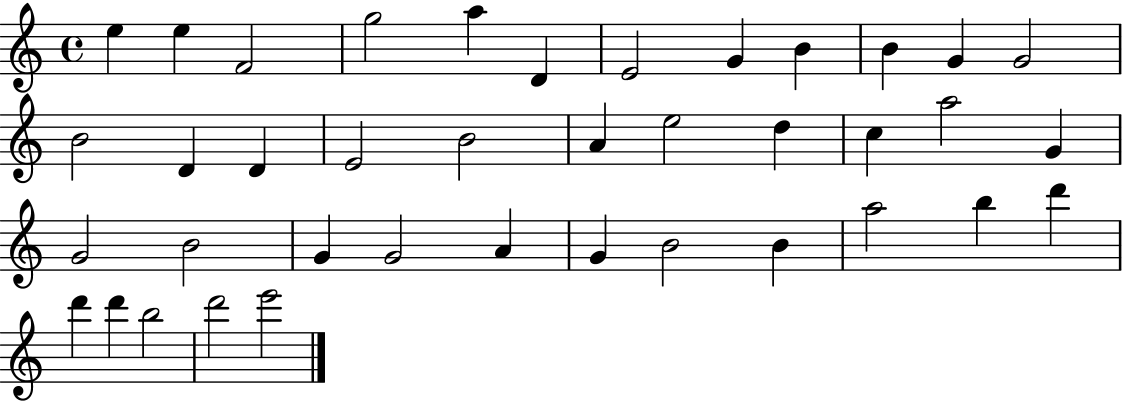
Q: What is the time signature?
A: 4/4